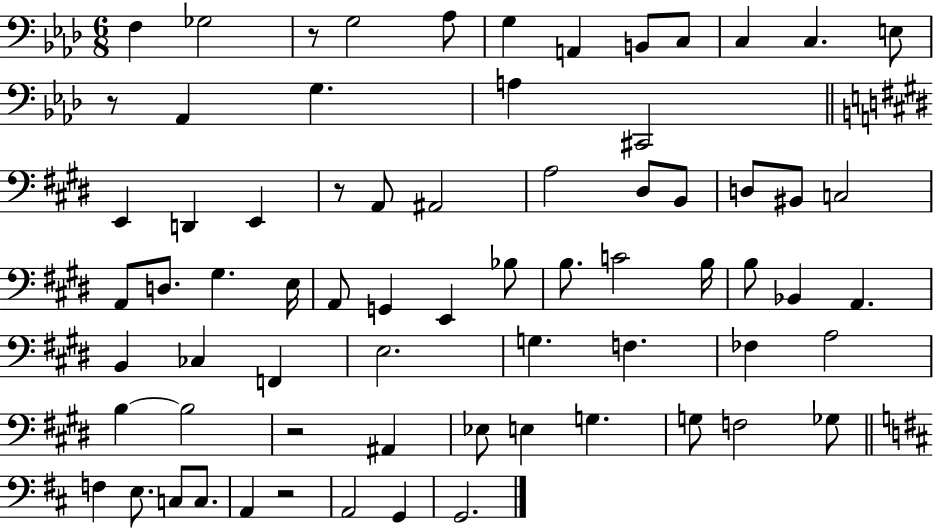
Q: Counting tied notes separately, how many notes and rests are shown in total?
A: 70